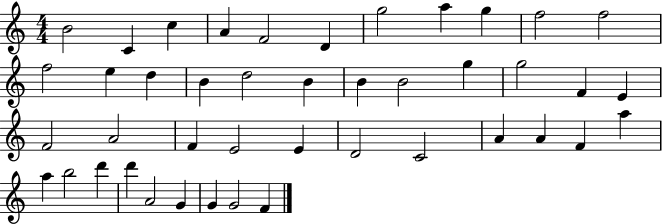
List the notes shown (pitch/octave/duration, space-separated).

B4/h C4/q C5/q A4/q F4/h D4/q G5/h A5/q G5/q F5/h F5/h F5/h E5/q D5/q B4/q D5/h B4/q B4/q B4/h G5/q G5/h F4/q E4/q F4/h A4/h F4/q E4/h E4/q D4/h C4/h A4/q A4/q F4/q A5/q A5/q B5/h D6/q D6/q A4/h G4/q G4/q G4/h F4/q